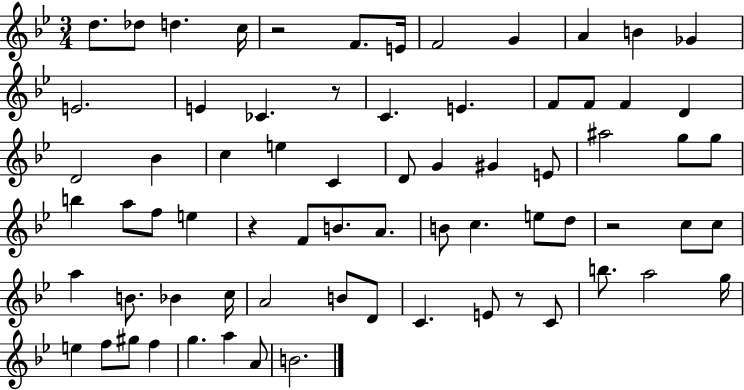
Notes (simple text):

D5/e. Db5/e D5/q. C5/s R/h F4/e. E4/s F4/h G4/q A4/q B4/q Gb4/q E4/h. E4/q Cb4/q. R/e C4/q. E4/q. F4/e F4/e F4/q D4/q D4/h Bb4/q C5/q E5/q C4/q D4/e G4/q G#4/q E4/e A#5/h G5/e G5/e B5/q A5/e F5/e E5/q R/q F4/e B4/e. A4/e. B4/e C5/q. E5/e D5/e R/h C5/e C5/e A5/q B4/e. Bb4/q C5/s A4/h B4/e D4/e C4/q. E4/e R/e C4/e B5/e. A5/h G5/s E5/q F5/e G#5/e F5/q G5/q. A5/q A4/e B4/h.